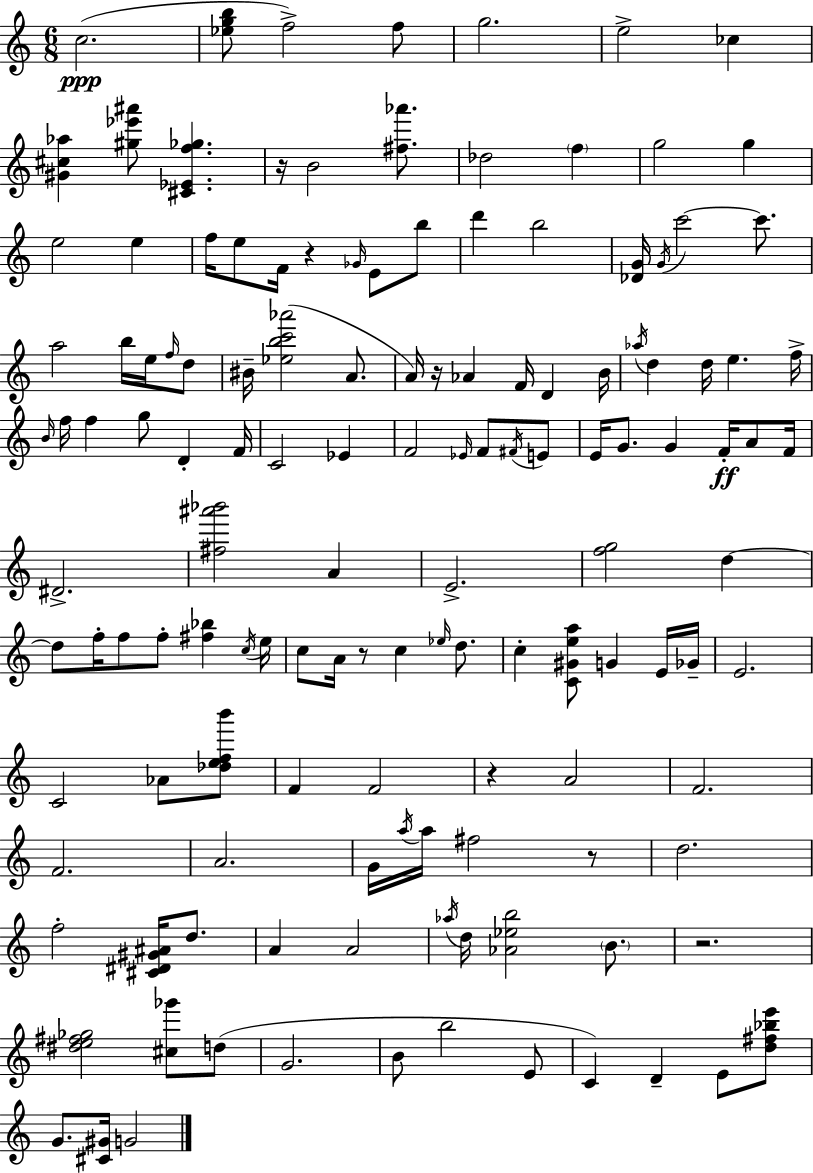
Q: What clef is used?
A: treble